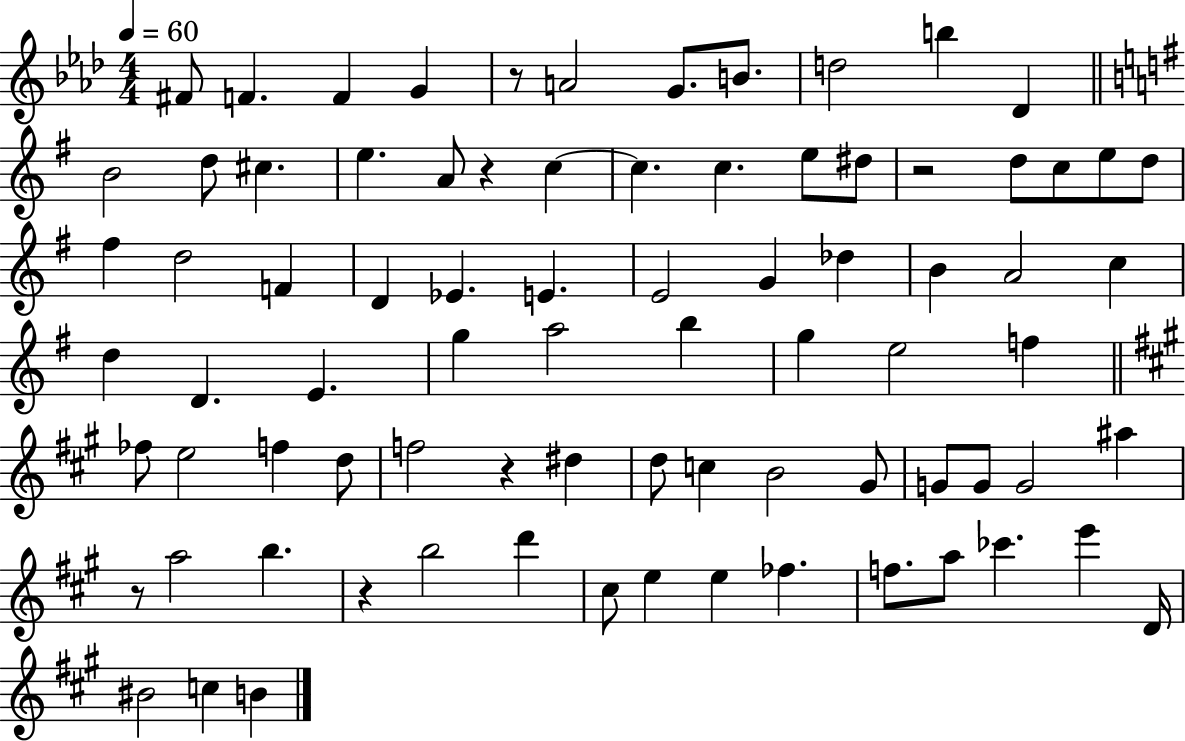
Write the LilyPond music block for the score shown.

{
  \clef treble
  \numericTimeSignature
  \time 4/4
  \key aes \major
  \tempo 4 = 60
  fis'8 f'4. f'4 g'4 | r8 a'2 g'8. b'8. | d''2 b''4 des'4 | \bar "||" \break \key g \major b'2 d''8 cis''4. | e''4. a'8 r4 c''4~ | c''4. c''4. e''8 dis''8 | r2 d''8 c''8 e''8 d''8 | \break fis''4 d''2 f'4 | d'4 ees'4. e'4. | e'2 g'4 des''4 | b'4 a'2 c''4 | \break d''4 d'4. e'4. | g''4 a''2 b''4 | g''4 e''2 f''4 | \bar "||" \break \key a \major fes''8 e''2 f''4 d''8 | f''2 r4 dis''4 | d''8 c''4 b'2 gis'8 | g'8 g'8 g'2 ais''4 | \break r8 a''2 b''4. | r4 b''2 d'''4 | cis''8 e''4 e''4 fes''4. | f''8. a''8 ces'''4. e'''4 d'16 | \break bis'2 c''4 b'4 | \bar "|."
}